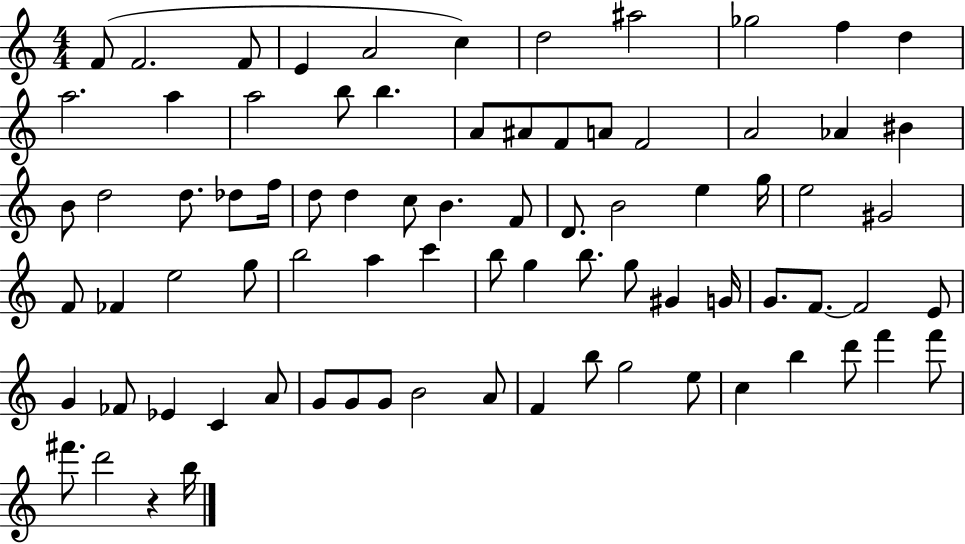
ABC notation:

X:1
T:
M:4/4
L:1/8
K:C
(F F6 F | E2 A4 c2) | d4 ^a4 | _g4 f2 d2 |
a6 a2 | a4 b b3 | A ^A F =A F4 | A4 _A2 ^B2 |
B d4 d3/2 _d f/2 | d d2 c B3 F | D3/2 B4 e2 g/2 | e4 ^G4 |
F _F2 e4 g | b4 a2 c'2 | b g2 b3/2 g ^G2 =G/2 | G3/2 F3/2- F4 E |
G2 _F _E2 C2 A | G G G B4 A | F2 b g4 e | c2 b2 d' f'2 f' |
^f'3/2 d'4 z2 b/2 |]